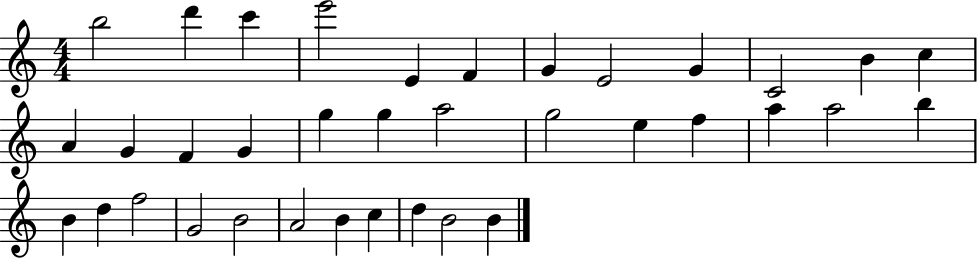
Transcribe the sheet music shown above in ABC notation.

X:1
T:
M:4/4
L:1/8
K:C
b4 d'2 c'2 | e'4 E2 F2 | G2 E4 G2 | C4 B2 c2 |
A2 G2 F2 G2 | g2 g2 a4 | g4 e2 f2 | a2 a4 b2 |
B2 d2 f4 | G4 B4 | A4 B2 c2 | d2 B4 B2 |]